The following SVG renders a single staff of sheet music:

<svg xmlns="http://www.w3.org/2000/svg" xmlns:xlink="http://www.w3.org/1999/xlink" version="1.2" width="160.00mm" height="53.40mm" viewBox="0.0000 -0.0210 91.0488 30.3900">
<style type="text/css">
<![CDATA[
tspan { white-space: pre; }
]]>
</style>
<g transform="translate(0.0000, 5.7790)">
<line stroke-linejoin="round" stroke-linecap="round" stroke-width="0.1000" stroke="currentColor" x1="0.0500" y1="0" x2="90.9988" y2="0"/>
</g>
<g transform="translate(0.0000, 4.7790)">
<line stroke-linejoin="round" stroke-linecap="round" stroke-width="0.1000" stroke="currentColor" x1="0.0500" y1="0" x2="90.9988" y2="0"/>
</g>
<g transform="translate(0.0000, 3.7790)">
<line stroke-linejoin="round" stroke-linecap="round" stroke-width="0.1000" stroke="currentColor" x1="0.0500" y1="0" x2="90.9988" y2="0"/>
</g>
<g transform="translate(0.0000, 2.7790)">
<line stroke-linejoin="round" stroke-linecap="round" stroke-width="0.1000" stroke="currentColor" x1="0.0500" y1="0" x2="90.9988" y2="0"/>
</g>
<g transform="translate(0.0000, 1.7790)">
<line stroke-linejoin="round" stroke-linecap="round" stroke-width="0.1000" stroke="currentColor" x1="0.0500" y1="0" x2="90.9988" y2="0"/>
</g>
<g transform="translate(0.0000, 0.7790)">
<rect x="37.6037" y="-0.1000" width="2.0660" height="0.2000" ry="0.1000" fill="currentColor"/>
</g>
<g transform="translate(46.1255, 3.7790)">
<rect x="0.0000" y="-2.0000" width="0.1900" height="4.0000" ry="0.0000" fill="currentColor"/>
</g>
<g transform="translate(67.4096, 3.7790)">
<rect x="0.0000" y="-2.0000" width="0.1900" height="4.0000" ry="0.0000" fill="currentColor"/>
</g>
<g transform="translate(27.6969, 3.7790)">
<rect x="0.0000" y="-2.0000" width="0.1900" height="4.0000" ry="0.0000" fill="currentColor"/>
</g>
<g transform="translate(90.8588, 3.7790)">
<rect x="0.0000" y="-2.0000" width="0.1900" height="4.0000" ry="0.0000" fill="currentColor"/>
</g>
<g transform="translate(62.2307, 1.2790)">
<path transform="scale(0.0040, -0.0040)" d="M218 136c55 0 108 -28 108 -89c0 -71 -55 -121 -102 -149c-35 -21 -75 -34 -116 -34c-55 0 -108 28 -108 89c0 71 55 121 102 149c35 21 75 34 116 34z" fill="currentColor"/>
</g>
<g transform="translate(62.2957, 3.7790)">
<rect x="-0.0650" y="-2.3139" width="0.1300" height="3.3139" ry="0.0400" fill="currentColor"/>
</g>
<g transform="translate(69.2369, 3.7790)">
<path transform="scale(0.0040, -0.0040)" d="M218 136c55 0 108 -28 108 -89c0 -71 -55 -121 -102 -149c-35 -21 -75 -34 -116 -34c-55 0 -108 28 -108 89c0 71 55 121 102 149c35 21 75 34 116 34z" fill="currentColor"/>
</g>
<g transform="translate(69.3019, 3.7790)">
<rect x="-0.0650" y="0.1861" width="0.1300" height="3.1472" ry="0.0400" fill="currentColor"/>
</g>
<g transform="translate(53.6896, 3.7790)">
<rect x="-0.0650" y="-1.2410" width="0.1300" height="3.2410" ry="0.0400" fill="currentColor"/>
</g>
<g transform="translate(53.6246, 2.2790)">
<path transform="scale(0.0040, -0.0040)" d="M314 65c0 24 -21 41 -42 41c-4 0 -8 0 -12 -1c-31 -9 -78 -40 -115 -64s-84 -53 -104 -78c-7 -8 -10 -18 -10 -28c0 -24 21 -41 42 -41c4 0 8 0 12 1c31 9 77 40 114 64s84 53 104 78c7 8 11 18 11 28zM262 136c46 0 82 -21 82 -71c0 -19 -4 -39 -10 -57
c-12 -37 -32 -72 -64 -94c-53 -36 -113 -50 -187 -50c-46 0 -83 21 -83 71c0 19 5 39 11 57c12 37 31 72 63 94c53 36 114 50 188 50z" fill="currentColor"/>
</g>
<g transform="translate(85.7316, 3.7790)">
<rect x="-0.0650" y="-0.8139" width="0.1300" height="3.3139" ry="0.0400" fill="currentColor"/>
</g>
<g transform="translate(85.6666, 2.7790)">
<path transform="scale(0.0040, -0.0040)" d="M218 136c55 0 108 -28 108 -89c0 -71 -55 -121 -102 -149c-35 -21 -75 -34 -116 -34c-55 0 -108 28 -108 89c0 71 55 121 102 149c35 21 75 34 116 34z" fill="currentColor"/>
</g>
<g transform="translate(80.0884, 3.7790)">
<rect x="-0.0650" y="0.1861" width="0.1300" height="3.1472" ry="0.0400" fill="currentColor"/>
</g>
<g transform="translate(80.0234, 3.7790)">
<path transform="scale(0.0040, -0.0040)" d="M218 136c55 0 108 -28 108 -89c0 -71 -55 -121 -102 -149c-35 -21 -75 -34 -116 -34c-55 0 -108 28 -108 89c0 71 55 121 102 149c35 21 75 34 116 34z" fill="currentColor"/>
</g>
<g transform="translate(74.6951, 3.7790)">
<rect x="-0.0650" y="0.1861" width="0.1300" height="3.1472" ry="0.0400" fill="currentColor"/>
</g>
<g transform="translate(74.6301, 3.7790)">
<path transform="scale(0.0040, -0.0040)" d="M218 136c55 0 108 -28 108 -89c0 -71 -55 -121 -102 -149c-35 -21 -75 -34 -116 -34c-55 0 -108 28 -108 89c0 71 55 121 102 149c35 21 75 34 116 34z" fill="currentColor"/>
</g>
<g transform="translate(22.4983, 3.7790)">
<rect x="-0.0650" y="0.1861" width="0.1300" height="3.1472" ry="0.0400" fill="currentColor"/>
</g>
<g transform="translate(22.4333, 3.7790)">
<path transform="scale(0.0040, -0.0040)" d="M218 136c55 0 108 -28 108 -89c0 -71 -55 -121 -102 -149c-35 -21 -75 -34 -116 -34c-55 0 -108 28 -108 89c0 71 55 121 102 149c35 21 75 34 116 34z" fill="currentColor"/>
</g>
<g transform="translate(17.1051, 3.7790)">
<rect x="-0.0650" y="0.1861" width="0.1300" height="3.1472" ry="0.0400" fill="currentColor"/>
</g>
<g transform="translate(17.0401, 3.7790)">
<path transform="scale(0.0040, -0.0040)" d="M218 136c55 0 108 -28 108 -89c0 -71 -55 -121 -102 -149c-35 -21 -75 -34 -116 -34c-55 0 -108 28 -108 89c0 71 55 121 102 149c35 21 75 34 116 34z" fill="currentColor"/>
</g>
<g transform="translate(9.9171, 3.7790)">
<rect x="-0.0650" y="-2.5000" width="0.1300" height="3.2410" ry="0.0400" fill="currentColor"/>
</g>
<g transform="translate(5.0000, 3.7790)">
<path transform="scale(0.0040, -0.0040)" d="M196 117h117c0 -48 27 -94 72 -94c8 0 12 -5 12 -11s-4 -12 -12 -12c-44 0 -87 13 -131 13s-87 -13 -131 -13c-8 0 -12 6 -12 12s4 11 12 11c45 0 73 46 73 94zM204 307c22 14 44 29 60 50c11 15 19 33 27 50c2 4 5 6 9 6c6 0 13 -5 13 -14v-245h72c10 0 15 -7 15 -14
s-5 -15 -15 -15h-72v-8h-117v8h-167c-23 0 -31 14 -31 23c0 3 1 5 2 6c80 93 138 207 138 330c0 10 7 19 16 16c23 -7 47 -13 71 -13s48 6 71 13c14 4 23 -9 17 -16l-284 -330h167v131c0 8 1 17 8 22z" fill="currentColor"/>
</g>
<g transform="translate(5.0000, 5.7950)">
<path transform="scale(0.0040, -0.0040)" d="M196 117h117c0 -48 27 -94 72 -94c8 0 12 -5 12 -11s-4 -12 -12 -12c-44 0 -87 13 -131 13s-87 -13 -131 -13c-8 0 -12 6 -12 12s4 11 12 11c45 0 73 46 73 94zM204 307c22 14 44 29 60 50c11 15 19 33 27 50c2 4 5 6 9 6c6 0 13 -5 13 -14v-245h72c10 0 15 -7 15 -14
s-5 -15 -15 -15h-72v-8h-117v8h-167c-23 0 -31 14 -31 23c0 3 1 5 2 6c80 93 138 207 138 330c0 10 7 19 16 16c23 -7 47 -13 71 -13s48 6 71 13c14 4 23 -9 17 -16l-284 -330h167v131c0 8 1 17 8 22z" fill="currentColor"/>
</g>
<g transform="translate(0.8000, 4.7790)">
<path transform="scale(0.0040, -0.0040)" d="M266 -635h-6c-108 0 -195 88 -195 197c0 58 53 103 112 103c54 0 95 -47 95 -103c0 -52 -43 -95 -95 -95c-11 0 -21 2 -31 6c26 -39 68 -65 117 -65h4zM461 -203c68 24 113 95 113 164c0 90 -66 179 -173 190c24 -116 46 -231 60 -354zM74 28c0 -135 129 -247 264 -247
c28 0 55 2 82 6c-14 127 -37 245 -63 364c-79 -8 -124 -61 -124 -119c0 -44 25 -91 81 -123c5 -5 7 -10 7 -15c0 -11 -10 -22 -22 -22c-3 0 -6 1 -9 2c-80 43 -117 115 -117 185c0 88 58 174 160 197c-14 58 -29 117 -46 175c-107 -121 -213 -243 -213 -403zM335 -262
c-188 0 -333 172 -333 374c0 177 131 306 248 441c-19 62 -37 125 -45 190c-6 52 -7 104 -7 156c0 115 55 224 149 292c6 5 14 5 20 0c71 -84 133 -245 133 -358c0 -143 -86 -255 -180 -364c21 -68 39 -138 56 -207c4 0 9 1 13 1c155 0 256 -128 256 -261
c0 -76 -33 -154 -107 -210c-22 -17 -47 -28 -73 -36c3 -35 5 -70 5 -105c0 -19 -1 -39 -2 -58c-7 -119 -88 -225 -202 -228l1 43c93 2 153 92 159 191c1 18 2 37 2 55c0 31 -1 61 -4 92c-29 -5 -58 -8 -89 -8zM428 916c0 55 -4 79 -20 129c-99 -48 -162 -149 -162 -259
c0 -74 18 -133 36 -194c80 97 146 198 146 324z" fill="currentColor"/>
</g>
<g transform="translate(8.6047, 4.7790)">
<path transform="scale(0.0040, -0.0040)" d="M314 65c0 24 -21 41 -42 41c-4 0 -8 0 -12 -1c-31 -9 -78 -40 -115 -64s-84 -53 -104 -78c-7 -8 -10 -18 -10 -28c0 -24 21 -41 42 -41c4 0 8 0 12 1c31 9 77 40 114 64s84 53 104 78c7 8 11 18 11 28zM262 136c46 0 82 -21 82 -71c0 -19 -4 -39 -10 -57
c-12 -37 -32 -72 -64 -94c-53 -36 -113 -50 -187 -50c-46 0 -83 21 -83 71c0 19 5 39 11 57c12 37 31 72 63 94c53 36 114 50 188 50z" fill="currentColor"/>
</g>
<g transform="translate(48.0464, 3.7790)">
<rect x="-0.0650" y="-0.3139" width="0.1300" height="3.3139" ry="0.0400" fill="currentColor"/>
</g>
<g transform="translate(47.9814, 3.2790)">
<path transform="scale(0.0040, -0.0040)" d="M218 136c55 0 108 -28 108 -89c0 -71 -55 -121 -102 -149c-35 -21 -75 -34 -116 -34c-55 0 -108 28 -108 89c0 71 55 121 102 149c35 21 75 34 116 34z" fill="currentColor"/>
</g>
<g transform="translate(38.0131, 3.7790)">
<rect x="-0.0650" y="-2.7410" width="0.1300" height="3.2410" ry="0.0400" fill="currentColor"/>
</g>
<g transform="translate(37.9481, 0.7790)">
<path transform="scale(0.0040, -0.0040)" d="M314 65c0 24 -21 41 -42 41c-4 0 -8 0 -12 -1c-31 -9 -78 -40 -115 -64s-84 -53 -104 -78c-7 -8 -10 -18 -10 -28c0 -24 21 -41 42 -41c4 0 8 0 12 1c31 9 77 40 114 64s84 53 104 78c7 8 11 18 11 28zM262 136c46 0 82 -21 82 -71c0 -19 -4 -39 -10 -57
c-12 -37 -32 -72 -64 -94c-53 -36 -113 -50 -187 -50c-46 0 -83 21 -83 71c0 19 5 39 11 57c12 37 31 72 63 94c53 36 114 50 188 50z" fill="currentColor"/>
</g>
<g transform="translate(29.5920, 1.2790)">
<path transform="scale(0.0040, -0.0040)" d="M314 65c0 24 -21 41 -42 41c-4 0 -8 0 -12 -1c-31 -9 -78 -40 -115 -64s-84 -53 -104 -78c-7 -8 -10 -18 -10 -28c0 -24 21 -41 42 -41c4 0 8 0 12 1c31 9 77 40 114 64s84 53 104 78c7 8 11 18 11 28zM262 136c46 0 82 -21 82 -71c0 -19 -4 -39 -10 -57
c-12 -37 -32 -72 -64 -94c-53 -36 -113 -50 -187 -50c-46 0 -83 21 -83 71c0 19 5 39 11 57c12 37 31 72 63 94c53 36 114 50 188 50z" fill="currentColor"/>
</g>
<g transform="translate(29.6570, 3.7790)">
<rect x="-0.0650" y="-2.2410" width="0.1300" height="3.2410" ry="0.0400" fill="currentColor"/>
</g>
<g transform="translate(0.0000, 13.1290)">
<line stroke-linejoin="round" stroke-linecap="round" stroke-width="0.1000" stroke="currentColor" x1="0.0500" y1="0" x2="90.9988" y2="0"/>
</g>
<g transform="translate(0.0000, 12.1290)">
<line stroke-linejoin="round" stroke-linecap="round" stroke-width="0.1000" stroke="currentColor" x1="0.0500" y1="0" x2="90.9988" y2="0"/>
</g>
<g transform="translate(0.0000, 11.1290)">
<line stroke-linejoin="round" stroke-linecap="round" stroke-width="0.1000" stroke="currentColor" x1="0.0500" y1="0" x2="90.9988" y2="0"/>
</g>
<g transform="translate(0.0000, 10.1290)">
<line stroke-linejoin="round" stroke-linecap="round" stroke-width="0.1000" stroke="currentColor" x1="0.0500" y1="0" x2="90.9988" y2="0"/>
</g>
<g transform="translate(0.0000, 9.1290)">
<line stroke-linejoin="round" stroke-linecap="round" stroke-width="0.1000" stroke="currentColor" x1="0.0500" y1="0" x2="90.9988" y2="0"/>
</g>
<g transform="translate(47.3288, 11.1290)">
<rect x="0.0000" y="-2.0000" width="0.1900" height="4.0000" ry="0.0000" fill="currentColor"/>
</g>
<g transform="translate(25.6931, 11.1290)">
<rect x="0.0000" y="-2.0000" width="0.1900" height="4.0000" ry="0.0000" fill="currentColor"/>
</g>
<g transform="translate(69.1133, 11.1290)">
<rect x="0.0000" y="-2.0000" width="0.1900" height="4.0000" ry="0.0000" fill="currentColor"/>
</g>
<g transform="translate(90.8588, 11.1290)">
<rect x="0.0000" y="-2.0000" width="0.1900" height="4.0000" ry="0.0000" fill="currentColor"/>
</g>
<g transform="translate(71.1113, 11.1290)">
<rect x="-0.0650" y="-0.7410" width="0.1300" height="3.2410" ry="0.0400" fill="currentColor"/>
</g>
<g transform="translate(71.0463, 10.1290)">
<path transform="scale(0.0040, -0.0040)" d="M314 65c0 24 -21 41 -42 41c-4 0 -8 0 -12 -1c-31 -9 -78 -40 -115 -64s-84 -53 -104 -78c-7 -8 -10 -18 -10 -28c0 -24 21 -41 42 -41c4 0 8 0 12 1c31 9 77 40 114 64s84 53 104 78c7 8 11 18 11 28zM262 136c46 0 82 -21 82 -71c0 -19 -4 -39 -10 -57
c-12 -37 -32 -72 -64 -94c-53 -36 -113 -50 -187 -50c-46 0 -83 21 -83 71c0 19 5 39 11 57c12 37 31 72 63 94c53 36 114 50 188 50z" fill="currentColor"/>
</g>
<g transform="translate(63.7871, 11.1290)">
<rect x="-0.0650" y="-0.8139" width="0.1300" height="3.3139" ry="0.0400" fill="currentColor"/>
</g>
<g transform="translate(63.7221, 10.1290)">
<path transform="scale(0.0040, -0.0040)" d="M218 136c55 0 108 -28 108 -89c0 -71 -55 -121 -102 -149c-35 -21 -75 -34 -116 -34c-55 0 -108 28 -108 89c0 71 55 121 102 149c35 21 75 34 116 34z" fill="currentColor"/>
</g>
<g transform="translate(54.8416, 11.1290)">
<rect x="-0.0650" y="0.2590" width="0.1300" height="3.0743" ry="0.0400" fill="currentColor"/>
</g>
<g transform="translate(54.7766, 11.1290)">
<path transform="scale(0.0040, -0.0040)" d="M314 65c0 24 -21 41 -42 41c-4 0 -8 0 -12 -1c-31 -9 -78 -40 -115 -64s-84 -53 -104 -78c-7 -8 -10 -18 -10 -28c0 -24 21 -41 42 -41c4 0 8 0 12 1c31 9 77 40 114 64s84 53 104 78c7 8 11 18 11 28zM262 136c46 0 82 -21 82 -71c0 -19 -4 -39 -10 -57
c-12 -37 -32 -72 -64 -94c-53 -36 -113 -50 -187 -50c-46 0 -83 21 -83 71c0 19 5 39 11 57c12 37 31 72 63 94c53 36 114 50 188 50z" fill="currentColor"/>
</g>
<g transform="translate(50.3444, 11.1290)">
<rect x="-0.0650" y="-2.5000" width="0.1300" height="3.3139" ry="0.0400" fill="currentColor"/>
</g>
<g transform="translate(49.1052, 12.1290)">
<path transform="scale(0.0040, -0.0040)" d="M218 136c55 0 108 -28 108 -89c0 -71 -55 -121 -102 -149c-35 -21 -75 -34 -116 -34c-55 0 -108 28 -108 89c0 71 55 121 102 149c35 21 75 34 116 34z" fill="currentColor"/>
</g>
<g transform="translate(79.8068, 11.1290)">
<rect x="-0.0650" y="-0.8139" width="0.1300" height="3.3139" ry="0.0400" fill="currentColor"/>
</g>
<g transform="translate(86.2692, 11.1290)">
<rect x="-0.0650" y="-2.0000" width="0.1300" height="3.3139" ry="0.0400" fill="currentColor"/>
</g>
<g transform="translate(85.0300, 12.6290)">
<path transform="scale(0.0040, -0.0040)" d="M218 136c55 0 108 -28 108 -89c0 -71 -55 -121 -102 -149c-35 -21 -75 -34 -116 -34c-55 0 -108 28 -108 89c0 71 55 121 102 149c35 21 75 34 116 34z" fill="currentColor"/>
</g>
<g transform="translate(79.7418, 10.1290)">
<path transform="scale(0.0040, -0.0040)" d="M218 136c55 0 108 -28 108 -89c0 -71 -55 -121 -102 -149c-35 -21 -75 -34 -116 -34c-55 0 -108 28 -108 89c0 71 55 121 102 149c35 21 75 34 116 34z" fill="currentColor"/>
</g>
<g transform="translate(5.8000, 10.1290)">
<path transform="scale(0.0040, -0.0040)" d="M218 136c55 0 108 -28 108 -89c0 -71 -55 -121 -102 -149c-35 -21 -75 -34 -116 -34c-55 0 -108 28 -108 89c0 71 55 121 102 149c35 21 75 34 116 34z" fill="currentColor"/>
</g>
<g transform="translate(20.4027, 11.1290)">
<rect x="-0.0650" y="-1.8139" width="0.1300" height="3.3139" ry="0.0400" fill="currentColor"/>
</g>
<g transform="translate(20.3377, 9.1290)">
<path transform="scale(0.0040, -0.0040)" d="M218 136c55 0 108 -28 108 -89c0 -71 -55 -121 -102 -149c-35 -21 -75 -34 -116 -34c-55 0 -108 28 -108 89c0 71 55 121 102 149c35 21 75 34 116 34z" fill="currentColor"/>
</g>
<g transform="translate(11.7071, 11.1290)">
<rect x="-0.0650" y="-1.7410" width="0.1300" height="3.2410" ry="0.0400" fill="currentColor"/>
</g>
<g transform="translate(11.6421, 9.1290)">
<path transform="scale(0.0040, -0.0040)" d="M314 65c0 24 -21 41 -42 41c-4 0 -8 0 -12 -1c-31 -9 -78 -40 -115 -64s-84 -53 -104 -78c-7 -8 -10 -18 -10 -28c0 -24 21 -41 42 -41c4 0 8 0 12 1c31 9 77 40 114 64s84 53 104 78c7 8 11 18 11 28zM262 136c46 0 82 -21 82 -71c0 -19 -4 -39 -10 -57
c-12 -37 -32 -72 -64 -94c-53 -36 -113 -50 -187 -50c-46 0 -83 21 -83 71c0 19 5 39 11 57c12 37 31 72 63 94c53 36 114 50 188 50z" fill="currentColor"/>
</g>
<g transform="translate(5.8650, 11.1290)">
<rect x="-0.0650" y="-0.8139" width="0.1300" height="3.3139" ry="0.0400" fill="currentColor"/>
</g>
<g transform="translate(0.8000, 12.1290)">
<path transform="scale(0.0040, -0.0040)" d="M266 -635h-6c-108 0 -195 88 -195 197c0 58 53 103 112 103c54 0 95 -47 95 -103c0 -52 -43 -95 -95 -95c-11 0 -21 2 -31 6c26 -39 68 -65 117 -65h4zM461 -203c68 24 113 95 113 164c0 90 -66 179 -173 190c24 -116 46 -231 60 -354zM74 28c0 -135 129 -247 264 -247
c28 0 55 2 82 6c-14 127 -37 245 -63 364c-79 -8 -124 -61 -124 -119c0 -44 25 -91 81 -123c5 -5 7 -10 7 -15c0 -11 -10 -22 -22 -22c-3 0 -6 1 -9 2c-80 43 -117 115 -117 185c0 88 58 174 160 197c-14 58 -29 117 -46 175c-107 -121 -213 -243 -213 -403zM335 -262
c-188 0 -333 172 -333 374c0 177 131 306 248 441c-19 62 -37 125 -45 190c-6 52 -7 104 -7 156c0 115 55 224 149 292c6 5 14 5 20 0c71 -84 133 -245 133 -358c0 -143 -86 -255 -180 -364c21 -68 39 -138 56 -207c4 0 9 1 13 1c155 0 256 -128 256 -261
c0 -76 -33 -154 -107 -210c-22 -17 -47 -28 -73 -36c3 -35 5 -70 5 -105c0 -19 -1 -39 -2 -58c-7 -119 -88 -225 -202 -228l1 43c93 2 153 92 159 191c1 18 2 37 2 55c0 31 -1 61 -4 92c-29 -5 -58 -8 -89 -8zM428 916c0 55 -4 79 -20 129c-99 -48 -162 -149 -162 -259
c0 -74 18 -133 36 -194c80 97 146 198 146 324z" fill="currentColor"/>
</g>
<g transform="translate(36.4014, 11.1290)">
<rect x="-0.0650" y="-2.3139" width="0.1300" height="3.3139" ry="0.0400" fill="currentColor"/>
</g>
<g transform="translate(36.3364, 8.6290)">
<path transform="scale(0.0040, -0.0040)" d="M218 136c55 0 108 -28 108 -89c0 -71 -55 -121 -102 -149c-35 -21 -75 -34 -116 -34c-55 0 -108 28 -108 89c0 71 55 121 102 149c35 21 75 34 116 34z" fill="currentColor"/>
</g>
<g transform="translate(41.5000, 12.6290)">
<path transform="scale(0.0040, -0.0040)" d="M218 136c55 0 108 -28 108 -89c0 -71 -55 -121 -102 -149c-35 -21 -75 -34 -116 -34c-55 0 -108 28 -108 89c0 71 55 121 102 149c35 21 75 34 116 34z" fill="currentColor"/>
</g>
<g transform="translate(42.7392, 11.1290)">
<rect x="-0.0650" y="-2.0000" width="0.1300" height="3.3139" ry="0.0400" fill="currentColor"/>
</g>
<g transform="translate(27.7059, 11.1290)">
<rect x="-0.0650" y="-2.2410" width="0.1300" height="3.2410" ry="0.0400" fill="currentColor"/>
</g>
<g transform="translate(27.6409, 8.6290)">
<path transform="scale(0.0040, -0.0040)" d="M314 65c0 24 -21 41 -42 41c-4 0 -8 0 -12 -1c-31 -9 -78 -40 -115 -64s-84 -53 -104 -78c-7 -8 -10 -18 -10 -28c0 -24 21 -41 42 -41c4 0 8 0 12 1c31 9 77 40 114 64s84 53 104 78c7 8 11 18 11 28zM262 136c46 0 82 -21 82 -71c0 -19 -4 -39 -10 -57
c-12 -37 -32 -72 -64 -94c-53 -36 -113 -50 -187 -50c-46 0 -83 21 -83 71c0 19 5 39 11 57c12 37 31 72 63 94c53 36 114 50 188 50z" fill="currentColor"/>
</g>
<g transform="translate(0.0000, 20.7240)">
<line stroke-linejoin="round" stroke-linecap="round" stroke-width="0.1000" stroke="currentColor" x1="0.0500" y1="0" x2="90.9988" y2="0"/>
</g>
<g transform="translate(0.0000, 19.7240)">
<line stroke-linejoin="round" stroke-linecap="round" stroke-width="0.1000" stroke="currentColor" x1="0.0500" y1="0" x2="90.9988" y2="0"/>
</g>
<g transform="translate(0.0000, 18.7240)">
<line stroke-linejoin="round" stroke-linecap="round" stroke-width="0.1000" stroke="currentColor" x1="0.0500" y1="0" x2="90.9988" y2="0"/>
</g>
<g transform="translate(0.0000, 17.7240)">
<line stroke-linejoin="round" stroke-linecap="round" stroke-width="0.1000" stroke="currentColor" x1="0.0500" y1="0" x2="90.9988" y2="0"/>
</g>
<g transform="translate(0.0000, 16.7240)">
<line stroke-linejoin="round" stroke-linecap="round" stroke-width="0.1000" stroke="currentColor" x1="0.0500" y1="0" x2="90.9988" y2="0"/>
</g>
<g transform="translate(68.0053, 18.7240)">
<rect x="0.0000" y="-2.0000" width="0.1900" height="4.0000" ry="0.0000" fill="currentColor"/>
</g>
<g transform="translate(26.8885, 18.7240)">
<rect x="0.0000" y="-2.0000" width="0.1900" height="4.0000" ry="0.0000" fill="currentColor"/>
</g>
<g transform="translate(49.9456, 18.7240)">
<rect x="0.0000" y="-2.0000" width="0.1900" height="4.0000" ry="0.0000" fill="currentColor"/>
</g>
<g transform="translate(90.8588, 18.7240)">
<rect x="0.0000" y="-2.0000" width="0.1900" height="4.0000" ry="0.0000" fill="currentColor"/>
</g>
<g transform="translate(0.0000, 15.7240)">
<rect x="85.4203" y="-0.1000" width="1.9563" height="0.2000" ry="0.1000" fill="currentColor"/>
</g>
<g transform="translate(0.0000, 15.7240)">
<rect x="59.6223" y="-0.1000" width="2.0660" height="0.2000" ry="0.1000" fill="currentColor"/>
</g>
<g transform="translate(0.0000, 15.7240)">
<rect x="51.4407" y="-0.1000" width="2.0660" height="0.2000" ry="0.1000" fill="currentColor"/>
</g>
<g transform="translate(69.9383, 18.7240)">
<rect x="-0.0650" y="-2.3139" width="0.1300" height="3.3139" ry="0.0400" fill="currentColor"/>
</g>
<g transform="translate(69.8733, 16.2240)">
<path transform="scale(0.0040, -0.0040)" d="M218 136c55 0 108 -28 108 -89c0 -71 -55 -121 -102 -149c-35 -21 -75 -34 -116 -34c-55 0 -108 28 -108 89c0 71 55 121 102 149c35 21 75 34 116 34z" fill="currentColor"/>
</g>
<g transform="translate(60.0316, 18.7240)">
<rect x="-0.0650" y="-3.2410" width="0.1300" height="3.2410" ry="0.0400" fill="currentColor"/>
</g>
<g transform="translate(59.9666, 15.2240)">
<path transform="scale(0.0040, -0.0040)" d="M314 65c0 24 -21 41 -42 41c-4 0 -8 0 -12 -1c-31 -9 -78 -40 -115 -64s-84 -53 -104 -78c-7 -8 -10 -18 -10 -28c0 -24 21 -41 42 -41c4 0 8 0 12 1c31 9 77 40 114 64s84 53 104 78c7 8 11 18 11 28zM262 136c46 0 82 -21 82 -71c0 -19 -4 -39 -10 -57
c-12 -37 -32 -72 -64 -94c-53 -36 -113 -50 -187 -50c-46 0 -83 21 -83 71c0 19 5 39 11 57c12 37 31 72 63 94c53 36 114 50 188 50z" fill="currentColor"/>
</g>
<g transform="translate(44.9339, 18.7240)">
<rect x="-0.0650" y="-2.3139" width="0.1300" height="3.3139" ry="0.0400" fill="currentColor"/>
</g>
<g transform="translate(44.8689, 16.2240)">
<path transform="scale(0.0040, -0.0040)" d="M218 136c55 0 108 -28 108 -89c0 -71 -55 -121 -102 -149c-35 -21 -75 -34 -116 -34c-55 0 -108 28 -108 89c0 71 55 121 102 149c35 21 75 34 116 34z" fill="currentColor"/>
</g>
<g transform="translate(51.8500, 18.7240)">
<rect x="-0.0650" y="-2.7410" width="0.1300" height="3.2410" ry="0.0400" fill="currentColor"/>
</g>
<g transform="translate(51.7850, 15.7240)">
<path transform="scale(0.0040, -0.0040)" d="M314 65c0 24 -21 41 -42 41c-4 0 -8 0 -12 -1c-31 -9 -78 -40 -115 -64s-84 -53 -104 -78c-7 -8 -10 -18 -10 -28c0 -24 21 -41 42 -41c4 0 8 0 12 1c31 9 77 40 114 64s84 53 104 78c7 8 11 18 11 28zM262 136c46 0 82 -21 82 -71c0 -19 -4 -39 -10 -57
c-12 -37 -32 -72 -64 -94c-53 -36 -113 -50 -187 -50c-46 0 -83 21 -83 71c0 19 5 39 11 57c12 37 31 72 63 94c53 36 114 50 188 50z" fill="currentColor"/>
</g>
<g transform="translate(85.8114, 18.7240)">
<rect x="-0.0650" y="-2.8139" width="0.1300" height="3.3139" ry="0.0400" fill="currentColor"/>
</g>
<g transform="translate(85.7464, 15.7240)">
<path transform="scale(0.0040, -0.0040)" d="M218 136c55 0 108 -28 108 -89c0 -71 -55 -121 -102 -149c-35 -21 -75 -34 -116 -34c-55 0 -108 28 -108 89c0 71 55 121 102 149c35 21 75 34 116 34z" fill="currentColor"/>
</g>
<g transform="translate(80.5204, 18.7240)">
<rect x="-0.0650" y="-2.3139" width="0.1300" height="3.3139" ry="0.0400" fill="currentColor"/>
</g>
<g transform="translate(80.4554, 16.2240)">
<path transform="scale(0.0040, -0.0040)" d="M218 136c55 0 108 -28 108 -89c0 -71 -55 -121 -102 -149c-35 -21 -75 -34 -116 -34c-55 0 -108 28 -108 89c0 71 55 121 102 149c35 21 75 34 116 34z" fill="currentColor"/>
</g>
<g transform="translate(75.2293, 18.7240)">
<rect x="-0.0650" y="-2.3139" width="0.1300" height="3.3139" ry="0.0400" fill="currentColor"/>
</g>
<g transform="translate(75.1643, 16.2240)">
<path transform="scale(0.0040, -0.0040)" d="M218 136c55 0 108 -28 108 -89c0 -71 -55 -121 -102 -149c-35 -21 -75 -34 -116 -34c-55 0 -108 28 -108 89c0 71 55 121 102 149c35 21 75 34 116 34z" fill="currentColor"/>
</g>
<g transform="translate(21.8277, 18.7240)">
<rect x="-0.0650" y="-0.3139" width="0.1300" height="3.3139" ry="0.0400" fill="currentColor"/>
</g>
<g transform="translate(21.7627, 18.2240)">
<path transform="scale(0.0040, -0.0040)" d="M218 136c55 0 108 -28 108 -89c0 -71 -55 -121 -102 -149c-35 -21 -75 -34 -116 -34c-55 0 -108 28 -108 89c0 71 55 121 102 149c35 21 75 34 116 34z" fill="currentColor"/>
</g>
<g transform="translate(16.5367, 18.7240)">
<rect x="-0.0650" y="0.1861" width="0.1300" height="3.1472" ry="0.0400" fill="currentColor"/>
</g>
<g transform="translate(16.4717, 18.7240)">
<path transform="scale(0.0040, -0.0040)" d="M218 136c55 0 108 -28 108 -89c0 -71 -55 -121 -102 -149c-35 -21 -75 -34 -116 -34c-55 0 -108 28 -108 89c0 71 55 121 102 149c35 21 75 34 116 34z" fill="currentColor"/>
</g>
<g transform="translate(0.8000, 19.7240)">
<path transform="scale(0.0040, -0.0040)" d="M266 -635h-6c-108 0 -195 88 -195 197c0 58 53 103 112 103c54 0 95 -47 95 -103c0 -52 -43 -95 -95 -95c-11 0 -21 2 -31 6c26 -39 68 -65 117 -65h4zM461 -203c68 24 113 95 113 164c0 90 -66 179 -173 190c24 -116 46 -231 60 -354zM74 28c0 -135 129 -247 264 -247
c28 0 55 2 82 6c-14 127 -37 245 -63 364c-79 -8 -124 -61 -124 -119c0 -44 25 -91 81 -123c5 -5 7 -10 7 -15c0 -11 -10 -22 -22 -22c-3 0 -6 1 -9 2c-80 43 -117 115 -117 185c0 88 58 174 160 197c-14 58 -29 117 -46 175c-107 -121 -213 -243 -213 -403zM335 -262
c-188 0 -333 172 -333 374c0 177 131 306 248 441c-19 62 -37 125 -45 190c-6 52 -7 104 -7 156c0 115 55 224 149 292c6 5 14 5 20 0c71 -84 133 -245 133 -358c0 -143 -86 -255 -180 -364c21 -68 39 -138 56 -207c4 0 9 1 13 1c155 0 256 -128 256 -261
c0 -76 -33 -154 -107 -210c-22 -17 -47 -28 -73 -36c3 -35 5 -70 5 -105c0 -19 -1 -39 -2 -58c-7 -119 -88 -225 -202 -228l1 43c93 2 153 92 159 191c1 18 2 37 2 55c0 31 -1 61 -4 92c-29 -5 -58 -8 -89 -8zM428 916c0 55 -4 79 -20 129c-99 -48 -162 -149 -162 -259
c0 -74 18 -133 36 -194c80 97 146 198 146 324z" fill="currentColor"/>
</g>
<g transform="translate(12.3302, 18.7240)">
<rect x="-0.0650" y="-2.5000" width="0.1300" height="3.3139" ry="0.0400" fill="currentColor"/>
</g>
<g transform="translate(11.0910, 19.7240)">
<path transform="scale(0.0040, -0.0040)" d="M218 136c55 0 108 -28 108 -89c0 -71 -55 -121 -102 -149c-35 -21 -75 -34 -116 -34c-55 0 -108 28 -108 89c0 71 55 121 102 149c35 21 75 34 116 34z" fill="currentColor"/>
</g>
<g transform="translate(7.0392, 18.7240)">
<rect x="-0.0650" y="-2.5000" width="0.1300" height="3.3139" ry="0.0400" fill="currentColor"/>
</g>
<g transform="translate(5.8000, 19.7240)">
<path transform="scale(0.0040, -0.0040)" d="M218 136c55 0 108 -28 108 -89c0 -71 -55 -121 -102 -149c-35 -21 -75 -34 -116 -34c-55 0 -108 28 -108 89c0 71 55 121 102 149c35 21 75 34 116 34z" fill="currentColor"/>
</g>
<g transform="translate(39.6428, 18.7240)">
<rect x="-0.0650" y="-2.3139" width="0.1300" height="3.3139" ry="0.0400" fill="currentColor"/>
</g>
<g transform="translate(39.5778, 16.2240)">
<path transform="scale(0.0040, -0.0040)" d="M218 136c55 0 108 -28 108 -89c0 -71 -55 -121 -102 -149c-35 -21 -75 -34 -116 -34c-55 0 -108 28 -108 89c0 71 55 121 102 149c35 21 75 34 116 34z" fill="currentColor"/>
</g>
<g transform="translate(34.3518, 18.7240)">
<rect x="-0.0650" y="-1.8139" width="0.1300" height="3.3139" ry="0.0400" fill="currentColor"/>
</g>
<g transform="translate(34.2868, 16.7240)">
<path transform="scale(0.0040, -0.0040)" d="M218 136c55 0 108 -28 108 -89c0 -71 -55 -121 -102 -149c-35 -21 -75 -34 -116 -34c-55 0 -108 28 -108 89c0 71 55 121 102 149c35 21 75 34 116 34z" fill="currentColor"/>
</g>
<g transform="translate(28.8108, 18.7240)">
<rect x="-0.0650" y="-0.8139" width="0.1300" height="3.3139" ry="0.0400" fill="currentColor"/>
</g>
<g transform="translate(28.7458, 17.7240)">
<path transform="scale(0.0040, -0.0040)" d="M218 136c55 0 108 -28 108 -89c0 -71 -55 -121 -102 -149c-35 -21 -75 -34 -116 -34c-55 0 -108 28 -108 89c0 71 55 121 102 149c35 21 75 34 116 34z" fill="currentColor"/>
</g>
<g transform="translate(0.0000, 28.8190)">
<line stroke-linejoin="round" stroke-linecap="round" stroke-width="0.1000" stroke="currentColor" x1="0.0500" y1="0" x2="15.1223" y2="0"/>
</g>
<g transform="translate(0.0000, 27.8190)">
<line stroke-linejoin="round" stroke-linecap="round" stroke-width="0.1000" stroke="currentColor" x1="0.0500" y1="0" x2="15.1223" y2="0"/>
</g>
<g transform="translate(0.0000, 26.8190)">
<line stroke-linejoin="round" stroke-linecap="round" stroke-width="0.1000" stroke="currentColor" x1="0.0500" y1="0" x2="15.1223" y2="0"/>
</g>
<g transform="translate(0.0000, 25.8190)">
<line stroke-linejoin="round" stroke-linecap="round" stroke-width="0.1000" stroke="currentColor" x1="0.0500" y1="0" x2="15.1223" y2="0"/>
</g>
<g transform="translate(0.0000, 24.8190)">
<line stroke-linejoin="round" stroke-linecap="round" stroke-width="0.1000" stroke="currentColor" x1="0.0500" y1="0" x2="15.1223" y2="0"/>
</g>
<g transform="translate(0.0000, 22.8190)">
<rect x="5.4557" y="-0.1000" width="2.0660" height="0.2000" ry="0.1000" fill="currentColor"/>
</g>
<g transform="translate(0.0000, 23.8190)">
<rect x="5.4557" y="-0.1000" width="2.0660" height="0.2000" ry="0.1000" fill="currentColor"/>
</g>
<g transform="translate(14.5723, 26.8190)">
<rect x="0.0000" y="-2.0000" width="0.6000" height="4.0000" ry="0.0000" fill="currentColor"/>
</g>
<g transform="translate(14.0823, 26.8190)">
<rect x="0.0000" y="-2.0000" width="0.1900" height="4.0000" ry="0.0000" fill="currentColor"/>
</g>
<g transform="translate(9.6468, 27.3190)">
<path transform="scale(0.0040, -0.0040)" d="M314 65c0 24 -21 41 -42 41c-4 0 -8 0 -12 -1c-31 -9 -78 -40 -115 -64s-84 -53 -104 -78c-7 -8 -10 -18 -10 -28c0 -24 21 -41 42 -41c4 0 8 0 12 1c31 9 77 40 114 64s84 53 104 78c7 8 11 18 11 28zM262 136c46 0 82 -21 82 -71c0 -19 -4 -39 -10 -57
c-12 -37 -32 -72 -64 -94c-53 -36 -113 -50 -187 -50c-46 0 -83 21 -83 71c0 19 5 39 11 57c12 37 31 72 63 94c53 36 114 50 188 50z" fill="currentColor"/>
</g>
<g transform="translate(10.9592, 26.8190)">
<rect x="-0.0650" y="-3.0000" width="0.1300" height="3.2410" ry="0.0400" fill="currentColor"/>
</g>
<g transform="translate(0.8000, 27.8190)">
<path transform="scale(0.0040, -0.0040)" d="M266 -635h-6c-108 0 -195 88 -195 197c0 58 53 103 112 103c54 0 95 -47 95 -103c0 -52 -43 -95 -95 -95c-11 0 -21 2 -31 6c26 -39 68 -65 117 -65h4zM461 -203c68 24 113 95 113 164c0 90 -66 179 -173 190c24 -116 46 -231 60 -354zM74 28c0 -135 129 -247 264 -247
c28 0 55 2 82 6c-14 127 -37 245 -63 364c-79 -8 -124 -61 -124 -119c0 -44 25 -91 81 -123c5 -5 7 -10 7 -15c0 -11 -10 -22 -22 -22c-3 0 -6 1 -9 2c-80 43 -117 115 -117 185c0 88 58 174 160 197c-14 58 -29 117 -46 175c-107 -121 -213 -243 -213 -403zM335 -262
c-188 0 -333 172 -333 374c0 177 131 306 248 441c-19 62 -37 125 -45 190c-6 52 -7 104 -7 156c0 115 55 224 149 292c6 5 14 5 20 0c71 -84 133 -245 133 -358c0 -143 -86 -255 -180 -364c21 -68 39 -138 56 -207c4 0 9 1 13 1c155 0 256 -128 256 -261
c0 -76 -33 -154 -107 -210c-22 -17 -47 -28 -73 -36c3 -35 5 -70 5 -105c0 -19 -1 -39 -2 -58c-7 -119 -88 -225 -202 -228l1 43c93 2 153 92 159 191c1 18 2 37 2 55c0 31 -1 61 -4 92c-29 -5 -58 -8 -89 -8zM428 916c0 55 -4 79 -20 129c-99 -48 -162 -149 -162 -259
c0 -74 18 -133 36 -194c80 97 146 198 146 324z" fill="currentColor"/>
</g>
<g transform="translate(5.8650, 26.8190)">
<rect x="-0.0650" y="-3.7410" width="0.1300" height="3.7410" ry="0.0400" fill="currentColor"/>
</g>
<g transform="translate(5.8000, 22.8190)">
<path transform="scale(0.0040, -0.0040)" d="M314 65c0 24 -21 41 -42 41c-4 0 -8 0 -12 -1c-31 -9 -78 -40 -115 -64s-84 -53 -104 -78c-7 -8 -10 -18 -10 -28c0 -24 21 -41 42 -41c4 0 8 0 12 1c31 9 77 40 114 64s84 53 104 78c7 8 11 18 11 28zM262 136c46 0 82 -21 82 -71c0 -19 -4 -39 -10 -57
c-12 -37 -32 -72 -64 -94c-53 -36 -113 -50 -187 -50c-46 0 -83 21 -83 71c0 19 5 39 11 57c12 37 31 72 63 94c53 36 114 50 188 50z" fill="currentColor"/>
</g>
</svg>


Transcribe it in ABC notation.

X:1
T:
M:4/4
L:1/8
K:C
G4 B2 B2 | g4 a4 | c2 e4 g2 | B2 B2 B2 d2 |
d2 f4 f2 | g4 g2 F2 | G2 B4 d2 | d4 d2 F2 |
G2 G2 B2 c2 | d2 f2 g2 g2 | a4 b4 | g2 g2 g2 a2 |
c'4 A4 |]